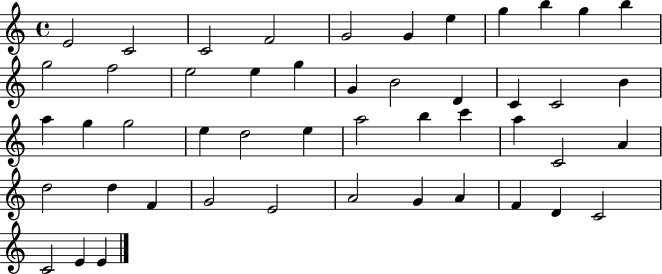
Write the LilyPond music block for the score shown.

{
  \clef treble
  \time 4/4
  \defaultTimeSignature
  \key c \major
  e'2 c'2 | c'2 f'2 | g'2 g'4 e''4 | g''4 b''4 g''4 b''4 | \break g''2 f''2 | e''2 e''4 g''4 | g'4 b'2 d'4 | c'4 c'2 b'4 | \break a''4 g''4 g''2 | e''4 d''2 e''4 | a''2 b''4 c'''4 | a''4 c'2 a'4 | \break d''2 d''4 f'4 | g'2 e'2 | a'2 g'4 a'4 | f'4 d'4 c'2 | \break c'2 e'4 e'4 | \bar "|."
}